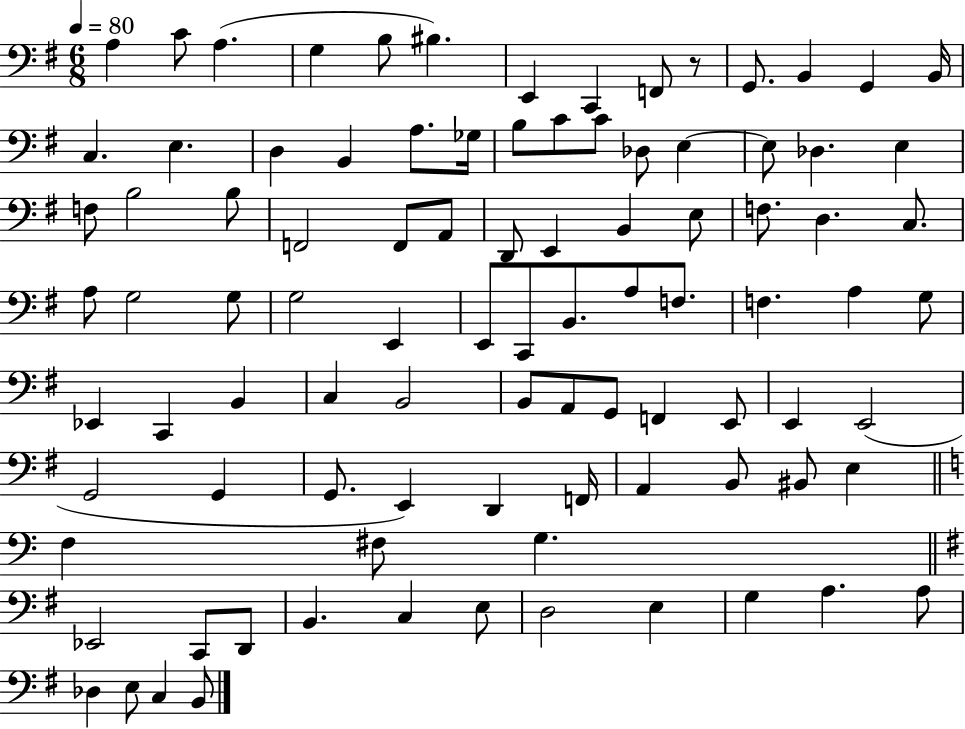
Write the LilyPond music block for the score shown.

{
  \clef bass
  \numericTimeSignature
  \time 6/8
  \key g \major
  \tempo 4 = 80
  a4 c'8 a4.( | g4 b8 bis4.) | e,4 c,4 f,8 r8 | g,8. b,4 g,4 b,16 | \break c4. e4. | d4 b,4 a8. ges16 | b8 c'8 c'8 des8 e4~ | e8 des4. e4 | \break f8 b2 b8 | f,2 f,8 a,8 | d,8 e,4 b,4 e8 | f8. d4. c8. | \break a8 g2 g8 | g2 e,4 | e,8 c,8 b,8. a8 f8. | f4. a4 g8 | \break ees,4 c,4 b,4 | c4 b,2 | b,8 a,8 g,8 f,4 e,8 | e,4 e,2( | \break g,2 g,4 | g,8. e,4) d,4 f,16 | a,4 b,8 bis,8 e4 | \bar "||" \break \key a \minor f4 fis8 g4. | \bar "||" \break \key e \minor ees,2 c,8 d,8 | b,4. c4 e8 | d2 e4 | g4 a4. a8 | \break des4 e8 c4 b,8 | \bar "|."
}